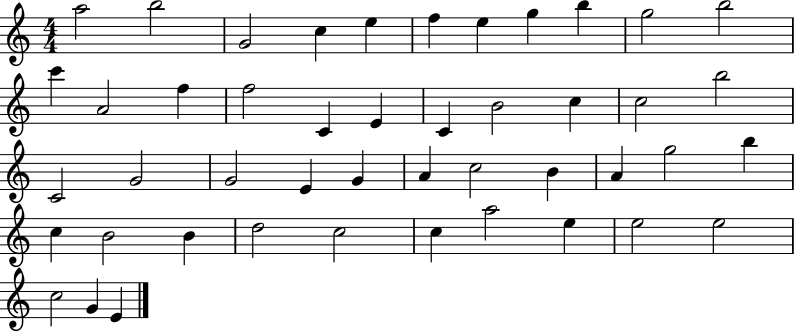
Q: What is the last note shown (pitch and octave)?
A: E4